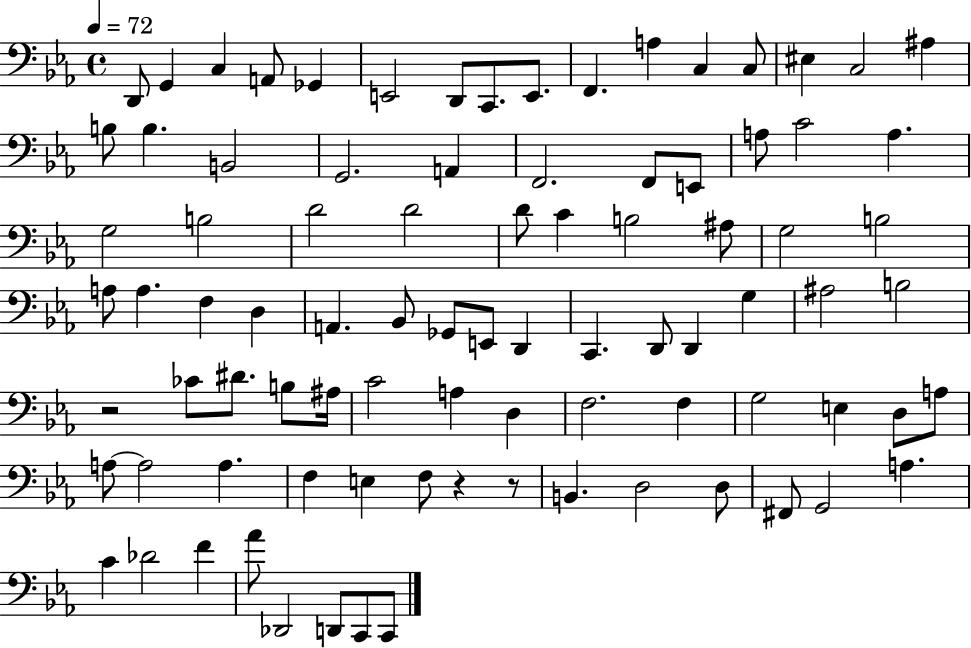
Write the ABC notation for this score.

X:1
T:
M:C
L:1/8
Q:1/4=72
K:Eb clef=bass
D,, G,,2 C,2 =A,, _G,,2 | =E,,4 D,, C,,3/2 =E,,3/2 | F,,3 =A,2 C,2 C, | ^E,2 C,4 ^A,2 |
=B, =B,3 =B,,4 | G,,6 =A,,2 | F,,6 F,, =E,, | =A, C4 =A,3 |
G,4 =B,4 | D4 D4 | D C2 =B,4 ^A, | G,4 =B,4 |
=A, =A,3 F,2 D,2 | =A,,3 B,, _G,, =E,, D,,2 | C,,3 D,, D,,2 G,2 | ^A,4 =B,4 |
z4 _C ^D3/2 =B, ^A,/2 | C4 =A,2 D,2 | F,6 F,2 | G,4 =E,2 D, =A, |
=A,- =A,4 =A,3 | F,2 =E,2 F, z2 z | =B,,3 D,4 D, | ^F,, G,,4 =A,3 |
C2 _D4 F2 | A _D,,4 =D,, C,, C,, |]